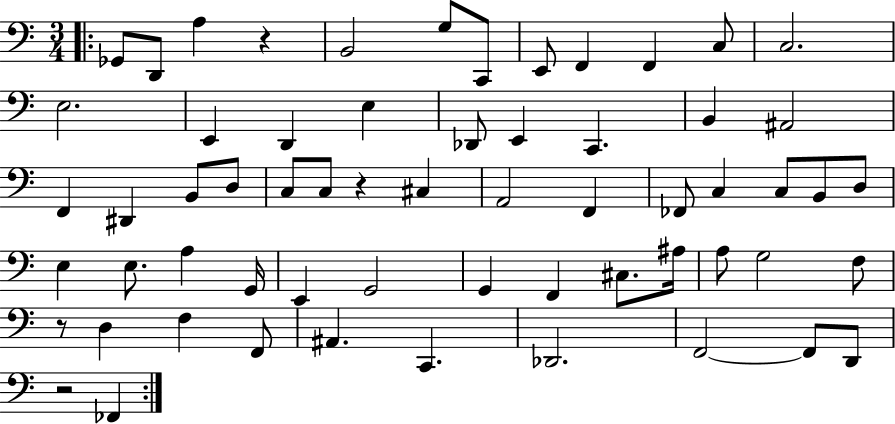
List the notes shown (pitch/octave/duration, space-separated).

Gb2/e D2/e A3/q R/q B2/h G3/e C2/e E2/e F2/q F2/q C3/e C3/h. E3/h. E2/q D2/q E3/q Db2/e E2/q C2/q. B2/q A#2/h F2/q D#2/q B2/e D3/e C3/e C3/e R/q C#3/q A2/h F2/q Fb2/e C3/q C3/e B2/e D3/e E3/q E3/e. A3/q G2/s E2/q G2/h G2/q F2/q C#3/e. A#3/s A3/e G3/h F3/e R/e D3/q F3/q F2/e A#2/q. C2/q. Db2/h. F2/h F2/e D2/e R/h Fb2/q